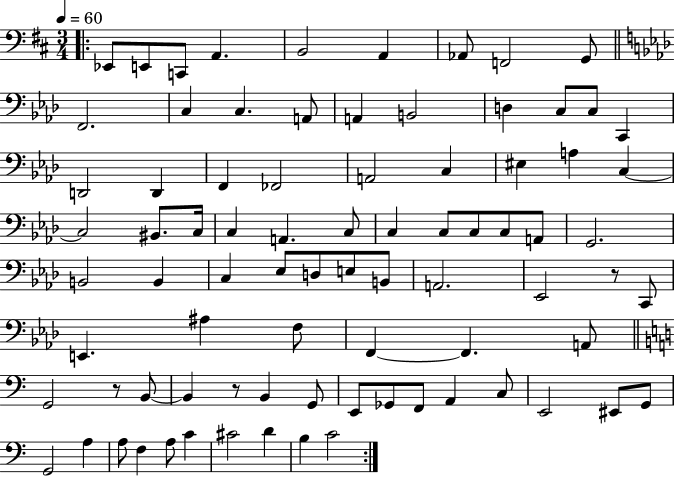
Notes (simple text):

Eb2/e E2/e C2/e A2/q. B2/h A2/q Ab2/e F2/h G2/e F2/h. C3/q C3/q. A2/e A2/q B2/h D3/q C3/e C3/e C2/q D2/h D2/q F2/q Fb2/h A2/h C3/q E#3/q A3/q C3/q C3/h B#2/e. C3/s C3/q A2/q. C3/e C3/q C3/e C3/e C3/e A2/e G2/h. B2/h B2/q C3/q Eb3/e D3/e E3/e B2/e A2/h. Eb2/h R/e C2/e E2/q. A#3/q F3/e F2/q F2/q. A2/e G2/h R/e B2/e B2/q R/e B2/q G2/e E2/e Gb2/e F2/e A2/q C3/e E2/h E#2/e G2/e G2/h A3/q A3/e F3/q A3/e C4/q C#4/h D4/q B3/q C4/h